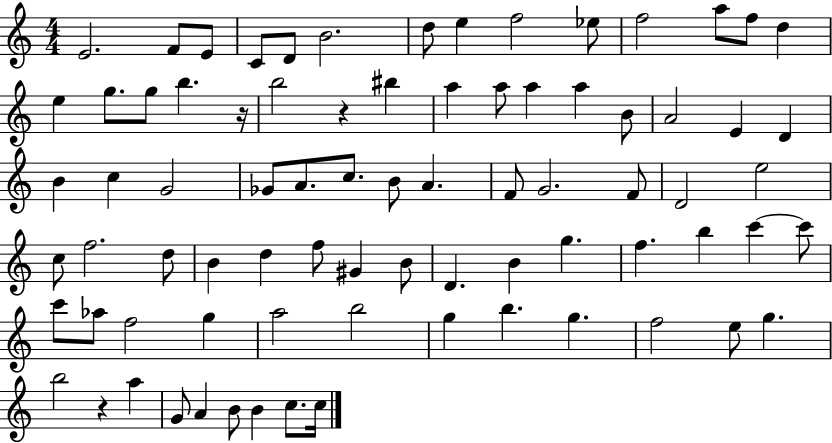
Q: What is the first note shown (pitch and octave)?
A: E4